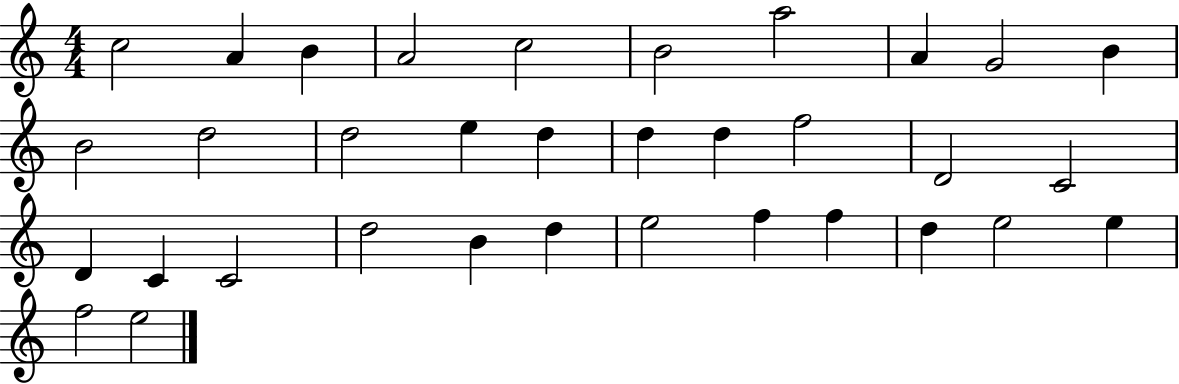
{
  \clef treble
  \numericTimeSignature
  \time 4/4
  \key c \major
  c''2 a'4 b'4 | a'2 c''2 | b'2 a''2 | a'4 g'2 b'4 | \break b'2 d''2 | d''2 e''4 d''4 | d''4 d''4 f''2 | d'2 c'2 | \break d'4 c'4 c'2 | d''2 b'4 d''4 | e''2 f''4 f''4 | d''4 e''2 e''4 | \break f''2 e''2 | \bar "|."
}